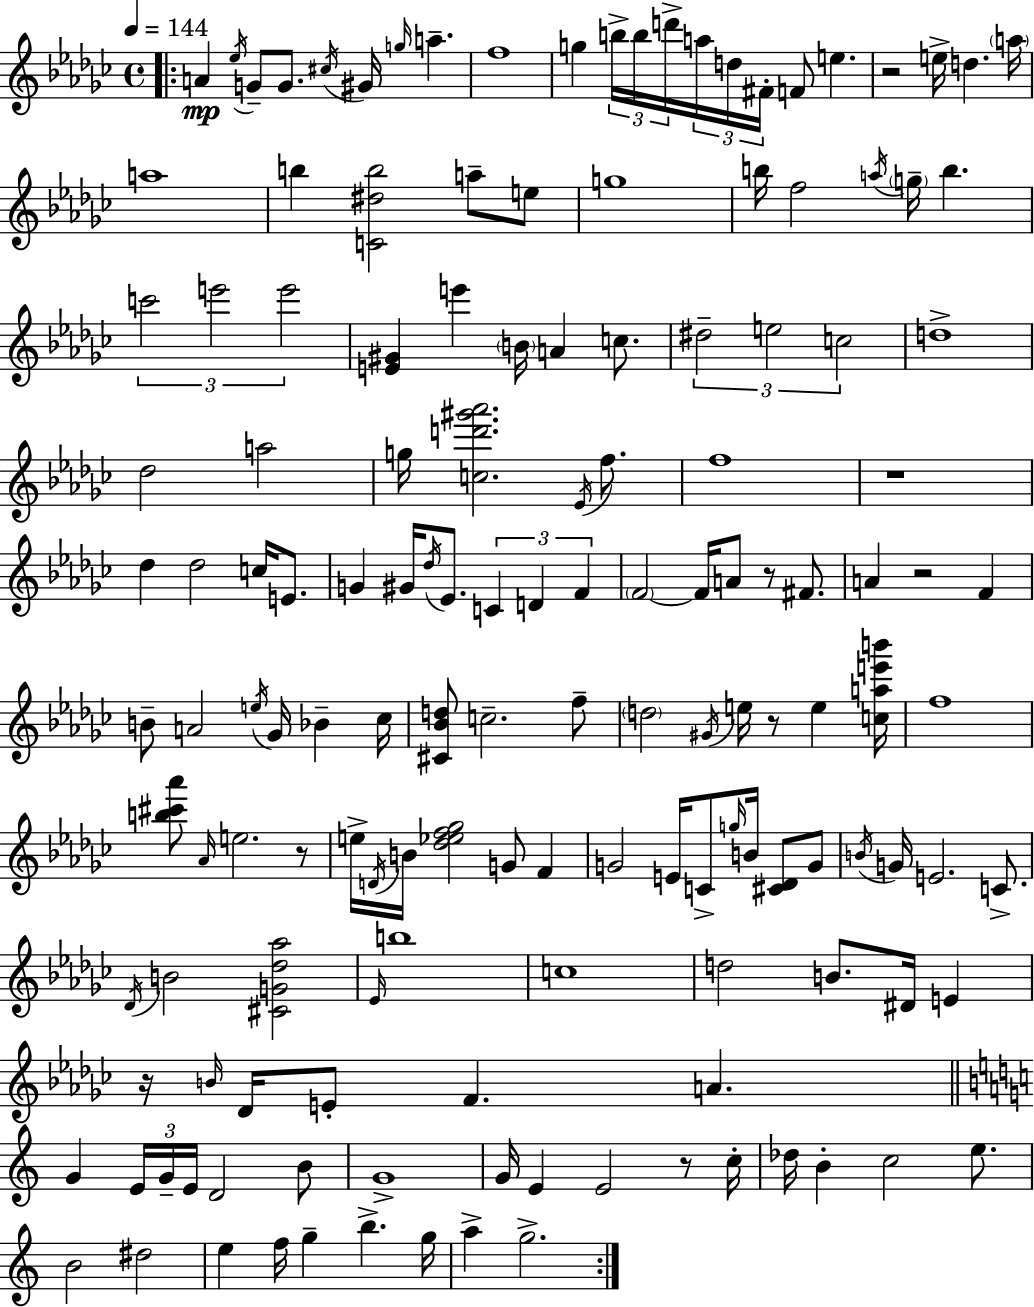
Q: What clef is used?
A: treble